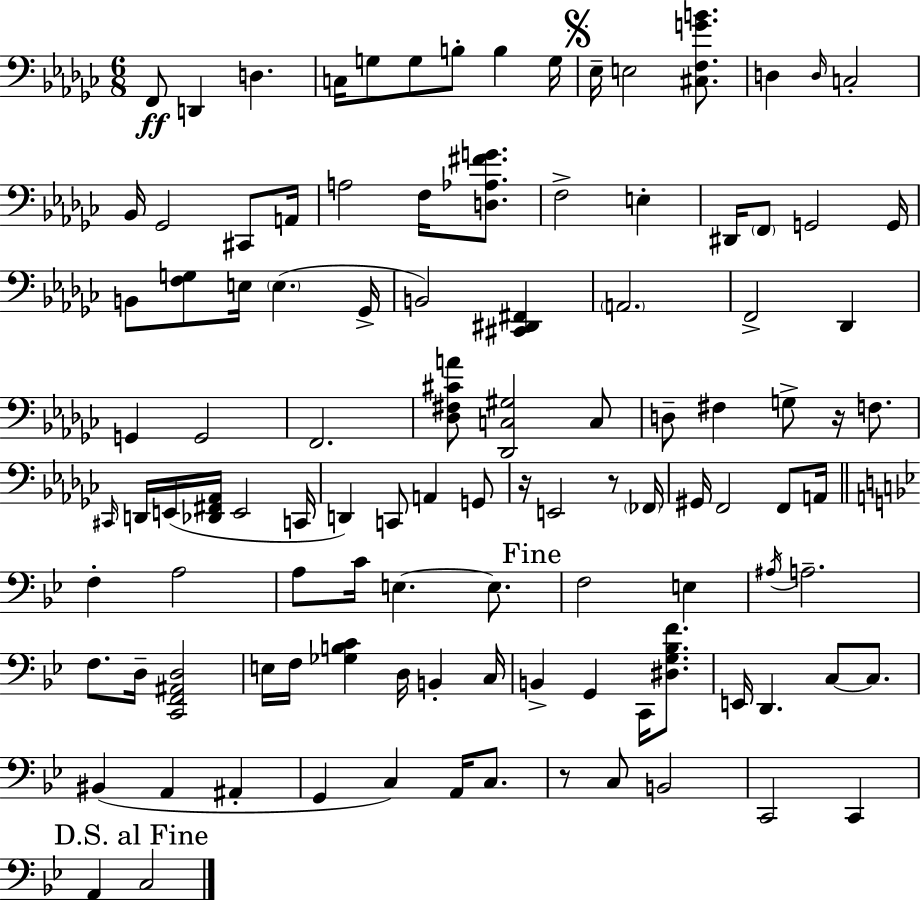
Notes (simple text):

F2/e D2/q D3/q. C3/s G3/e G3/e B3/e B3/q G3/s Eb3/s E3/h [C#3,F3,G4,B4]/e. D3/q {D3/s} C3/h Bb2/s Gb2/h C#2/e A2/s A3/h F3/s [D3,Ab3,F#4,G4]/e. F3/h E3/q D#2/s F2/e G2/h G2/s B2/e [F3,G3]/e E3/s E3/q. Gb2/s B2/h [C#2,D#2,F#2]/q A2/h. F2/h Db2/q G2/q G2/h F2/h. [Db3,F#3,C#4,A4]/e [Db2,C3,G#3]/h C3/e D3/e F#3/q G3/e R/s F3/e. {C#2/s} D2/s E2/s [Db2,F#2,Ab2]/s E2/h C2/s D2/q C2/e A2/q G2/e R/s E2/h R/e Fb2/s G#2/s F2/h F2/e A2/s F3/q A3/h A3/e C4/s E3/q. E3/e. F3/h E3/q {A#3/s} A3/h. F3/e. D3/s [C2,F2,A#2,D3]/h E3/s F3/s [Gb3,B3,C4]/q D3/s B2/q C3/s B2/q G2/q C2/s [D#3,G3,Bb3,F4]/e. E2/s D2/q. C3/e C3/e. B#2/q A2/q A#2/q G2/q C3/q A2/s C3/e. R/e C3/e B2/h C2/h C2/q A2/q C3/h